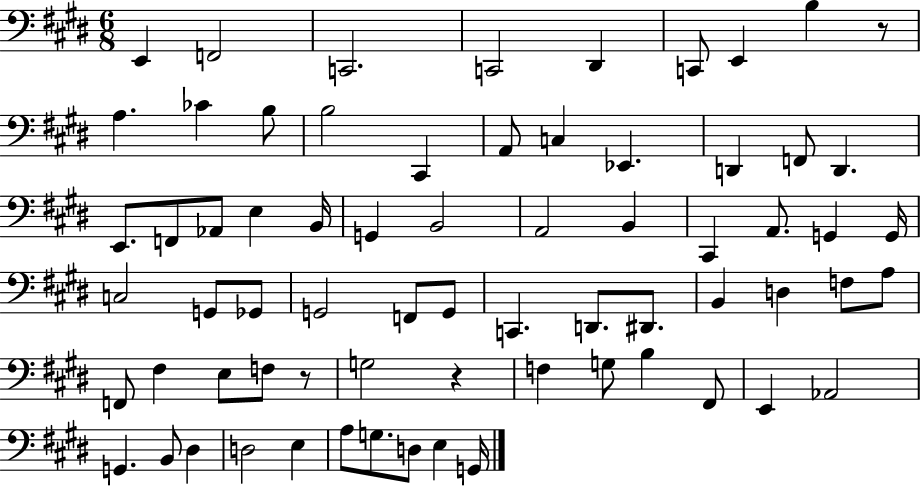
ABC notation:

X:1
T:
M:6/8
L:1/8
K:E clef=bass
E,,2 =F,,4 | =C,,6 | =C,,4 D,,2 | =C,, E,,2 B,2 z |
A,3 _C2 B, | B,4 C,,2 | A,, =C,2 _E,,3 | =D,,2 =F,, =D,,3 |
E,,3/2 =F,, _A,, E,2 B,,/2 | =G,,2 B,,4 | A,,4 B,,2 | C,,2 A,,3/2 =G,,2 =G,,/2 |
=C,4 =G,, _G,, | =G,,4 =F,, =G,, | =C,,3 =D,,3/2 ^D,,3/2 | B,,2 =D,2 =F, A, |
=F,, ^F,2 E, =F, z | =G,4 z2 | =F,2 =G, B,2 ^F,, | E,,2 _A,,4 |
=G,,3 B,, D,2 | =D,4 E,2 | A, =G,3/2 =D, E,2 =G,,/2 |]